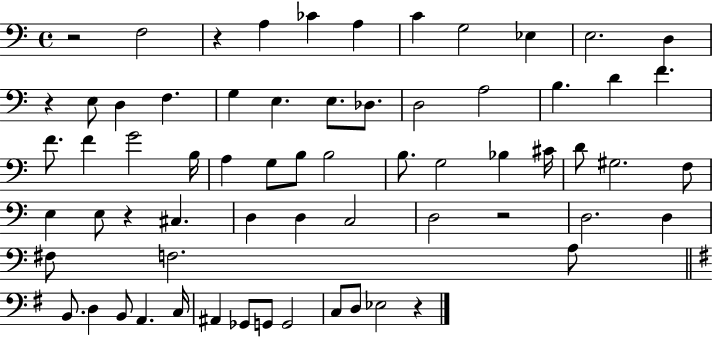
R/h F3/h R/q A3/q Cb4/q A3/q C4/q G3/h Eb3/q E3/h. D3/q R/q E3/e D3/q F3/q. G3/q E3/q. E3/e. Db3/e. D3/h A3/h B3/q. D4/q F4/q. F4/e. F4/q G4/h B3/s A3/q G3/e B3/e B3/h B3/e. G3/h Bb3/q C#4/s D4/e G#3/h. F3/e E3/q E3/e R/q C#3/q. D3/q D3/q C3/h D3/h R/h D3/h. D3/q F#3/e F3/h. A3/e B2/e. D3/q B2/e A2/q. C3/s A#2/q Gb2/e G2/e G2/h C3/e D3/e Eb3/h R/q